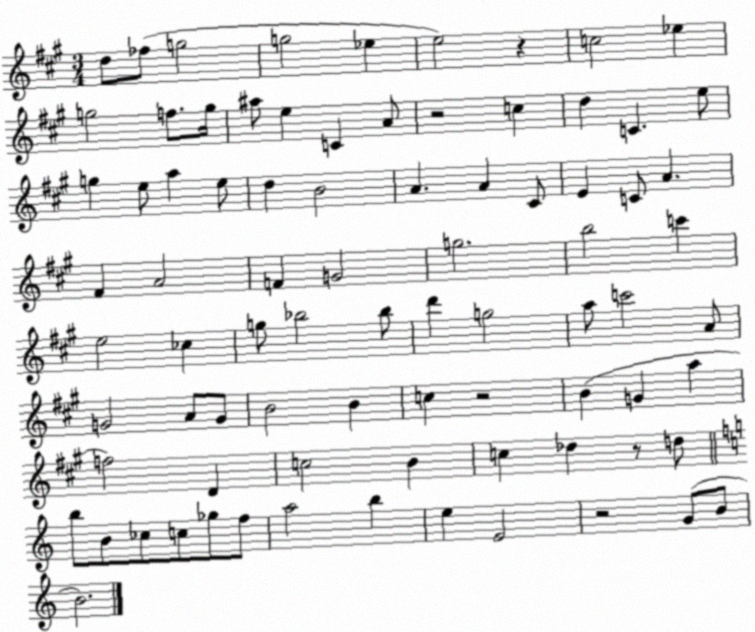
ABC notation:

X:1
T:
M:3/4
L:1/8
K:A
d (_f =g4 | =g4 _e2 | e4) z2 | =c4 _e2 |
=g4 =f3/2 =g/2 | ^a e2 =C2 =A | z4 =c2 | d2 =C3 e |
=g2 e a2 e | d2 B4 | A3 A2 C | E2 =C A3 |
F2 A4 | =F2 =G4 | =g6 | b4 =c'2 |
e4 _c2 | =g _b4 _b | d'2 =g4 | a =c'4 A |
=G4 A =G | B4 B2 | =c2 z4 | (B2 =G2 a2 |
=f4) D2 | =c4 B2 | =c2 _d2 z =d ||
K:Am
b B _c =c _g f | a4 b2 | e2 E4 | z4 (G B |
B6) |]